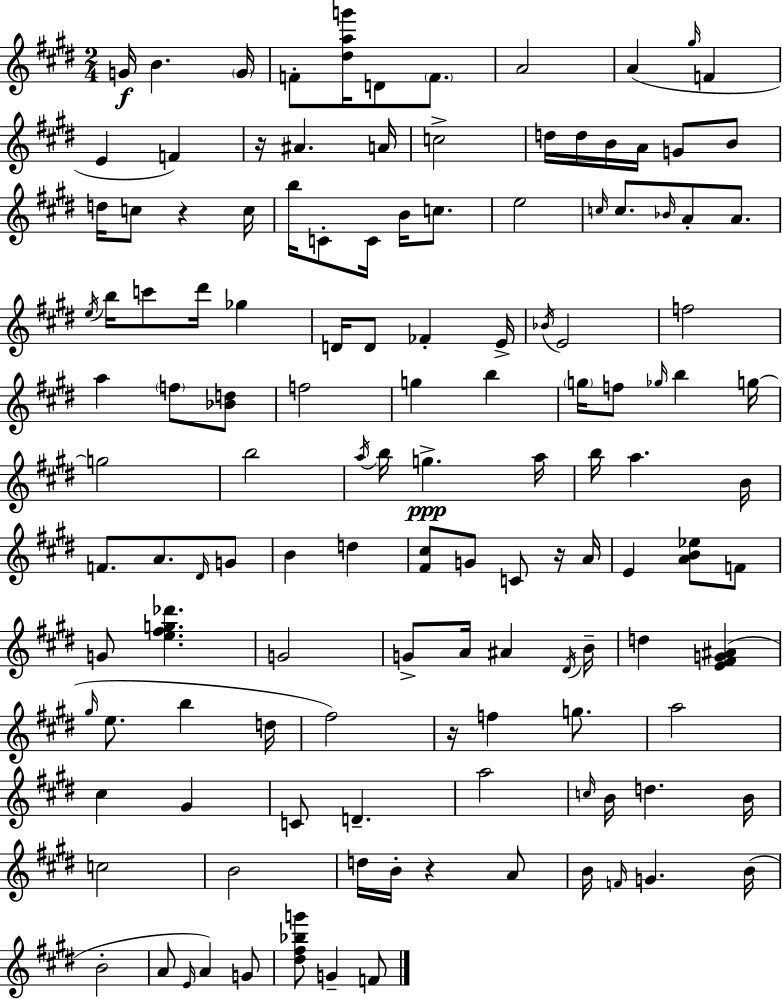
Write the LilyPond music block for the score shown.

{
  \clef treble
  \numericTimeSignature
  \time 2/4
  \key e \major
  g'16\f b'4. \parenthesize g'16 | f'8-. <dis'' a'' g'''>16 d'8 \parenthesize f'8. | a'2 | a'4( \grace { gis''16 } f'4 | \break e'4 f'4) | r16 ais'4. a'16 | c''2-> | d''16 d''16 b'16 a'16 g'8 b'8 | \break d''16 c''8 r4 c''16 | b''16 c'8-. c'16 b'16 c''8. | e''2 | \grace { c''16 } c''8. \grace { bes'16 } a'8-. a'8. | \break \acciaccatura { e''16 } b''16 c'''8 dis'''16 ges''4 | d'16 d'8 fes'4-. e'16-> | \acciaccatura { bes'16 } e'2 | f''2 | \break a''4 \parenthesize f''8 <bes' d''>8 | f''2 | g''4 b''4 | \parenthesize g''16 f''8 \grace { ges''16 } b''4 g''16~ | \break g''2 | b''2 | \acciaccatura { a''16 } b''16 g''4.->\ppp a''16 | b''16 a''4. b'16 | \break f'8. a'8. \grace { dis'16 } g'8 | b'4 d''4 | <fis' cis''>8 g'8 c'8 r16 a'16 | e'4 <a' b' ees''>8 f'8 | \break g'8 <e'' fis'' g'' des'''>4. | g'2 | g'8-> a'16 ais'4 \acciaccatura { dis'16 } b'16-- | d''4 <e' fis' g' ais'>4( | \break \grace { gis''16 } e''8. b''4 d''16 | fis''2) | r16 f''4 g''8. | a''2 | \break cis''4 gis'4 | c'8 d'4.-- | a''2 | \grace { c''16 } b'16 d''4. b'16 | \break c''2 | b'2 | d''16 b'16-. r4 a'8 | b'16 \grace { f'16 } g'4. b'16( | \break b'2-. | a'8 \grace { e'16 } a'4) g'8 | <dis'' fis'' bes'' g'''>8 g'4-- f'8 | \bar "|."
}